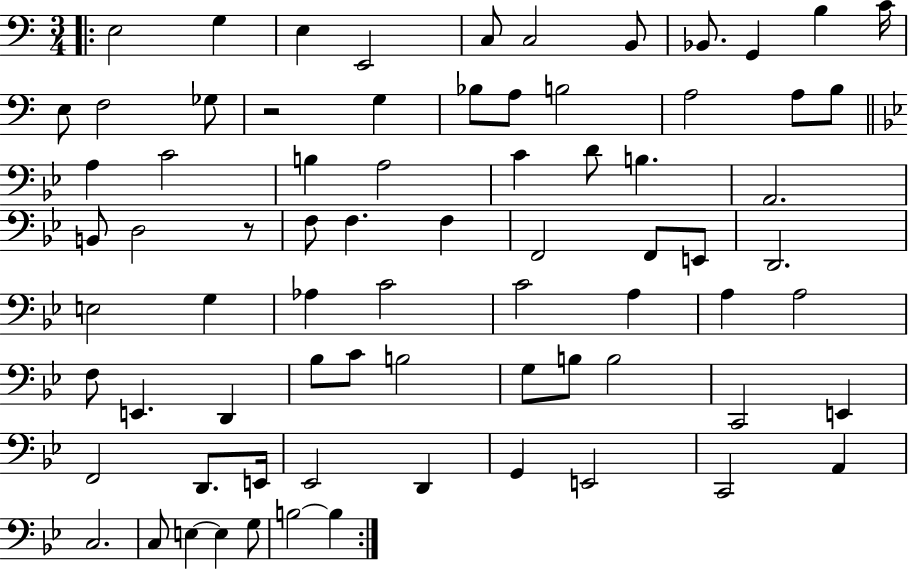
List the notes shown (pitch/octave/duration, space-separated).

E3/h G3/q E3/q E2/h C3/e C3/h B2/e Bb2/e. G2/q B3/q C4/s E3/e F3/h Gb3/e R/h G3/q Bb3/e A3/e B3/h A3/h A3/e B3/e A3/q C4/h B3/q A3/h C4/q D4/e B3/q. A2/h. B2/e D3/h R/e F3/e F3/q. F3/q F2/h F2/e E2/e D2/h. E3/h G3/q Ab3/q C4/h C4/h A3/q A3/q A3/h F3/e E2/q. D2/q Bb3/e C4/e B3/h G3/e B3/e B3/h C2/h E2/q F2/h D2/e. E2/s Eb2/h D2/q G2/q E2/h C2/h A2/q C3/h. C3/e E3/q E3/q G3/e B3/h B3/q